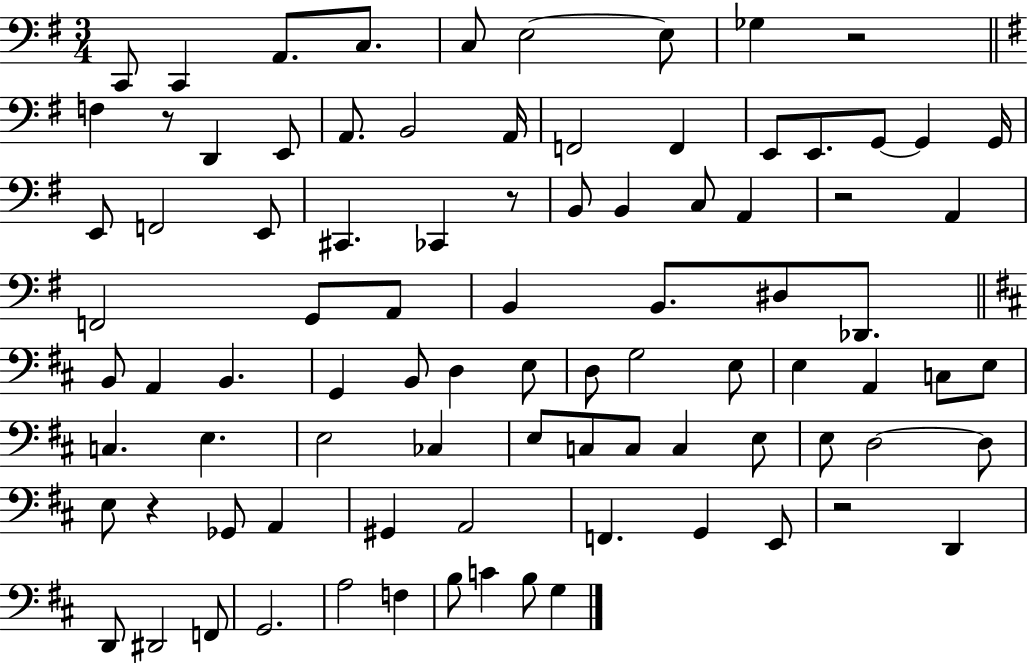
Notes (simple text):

C2/e C2/q A2/e. C3/e. C3/e E3/h E3/e Gb3/q R/h F3/q R/e D2/q E2/e A2/e. B2/h A2/s F2/h F2/q E2/e E2/e. G2/e G2/q G2/s E2/e F2/h E2/e C#2/q. Cb2/q R/e B2/e B2/q C3/e A2/q R/h A2/q F2/h G2/e A2/e B2/q B2/e. D#3/e Db2/e. B2/e A2/q B2/q. G2/q B2/e D3/q E3/e D3/e G3/h E3/e E3/q A2/q C3/e E3/e C3/q. E3/q. E3/h Cb3/q E3/e C3/e C3/e C3/q E3/e E3/e D3/h D3/e E3/e R/q Gb2/e A2/q G#2/q A2/h F2/q. G2/q E2/e R/h D2/q D2/e D#2/h F2/e G2/h. A3/h F3/q B3/e C4/q B3/e G3/q